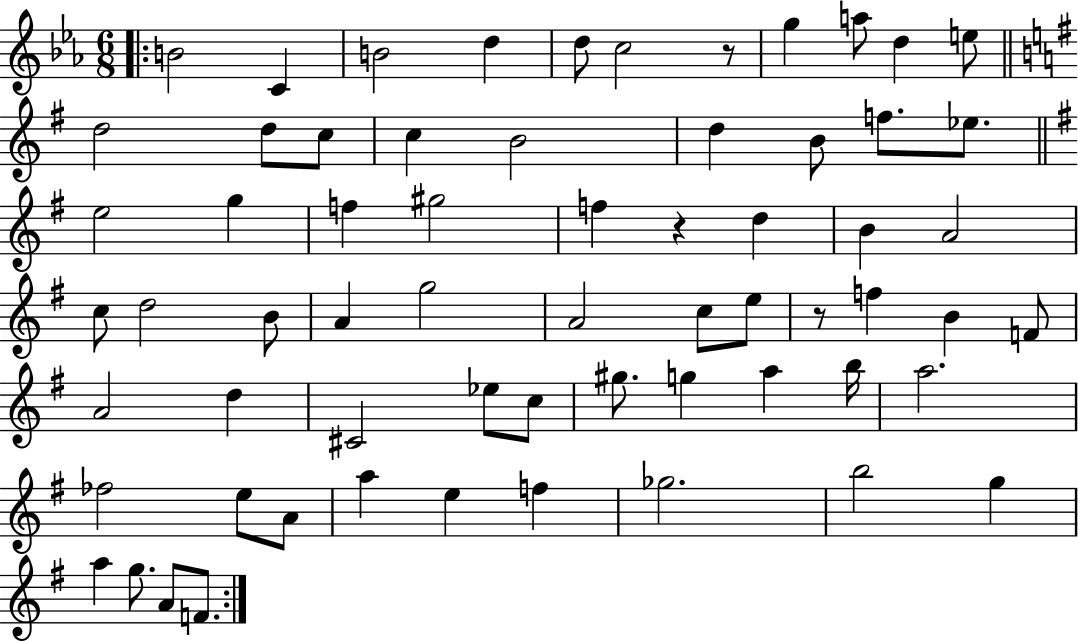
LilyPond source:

{
  \clef treble
  \numericTimeSignature
  \time 6/8
  \key ees \major
  \repeat volta 2 { \bar ".|:" b'2 c'4 | b'2 d''4 | d''8 c''2 r8 | g''4 a''8 d''4 e''8 | \break \bar "||" \break \key g \major d''2 d''8 c''8 | c''4 b'2 | d''4 b'8 f''8. ees''8. | \bar "||" \break \key g \major e''2 g''4 | f''4 gis''2 | f''4 r4 d''4 | b'4 a'2 | \break c''8 d''2 b'8 | a'4 g''2 | a'2 c''8 e''8 | r8 f''4 b'4 f'8 | \break a'2 d''4 | cis'2 ees''8 c''8 | gis''8. g''4 a''4 b''16 | a''2. | \break fes''2 e''8 a'8 | a''4 e''4 f''4 | ges''2. | b''2 g''4 | \break a''4 g''8. a'8 f'8. | }
}